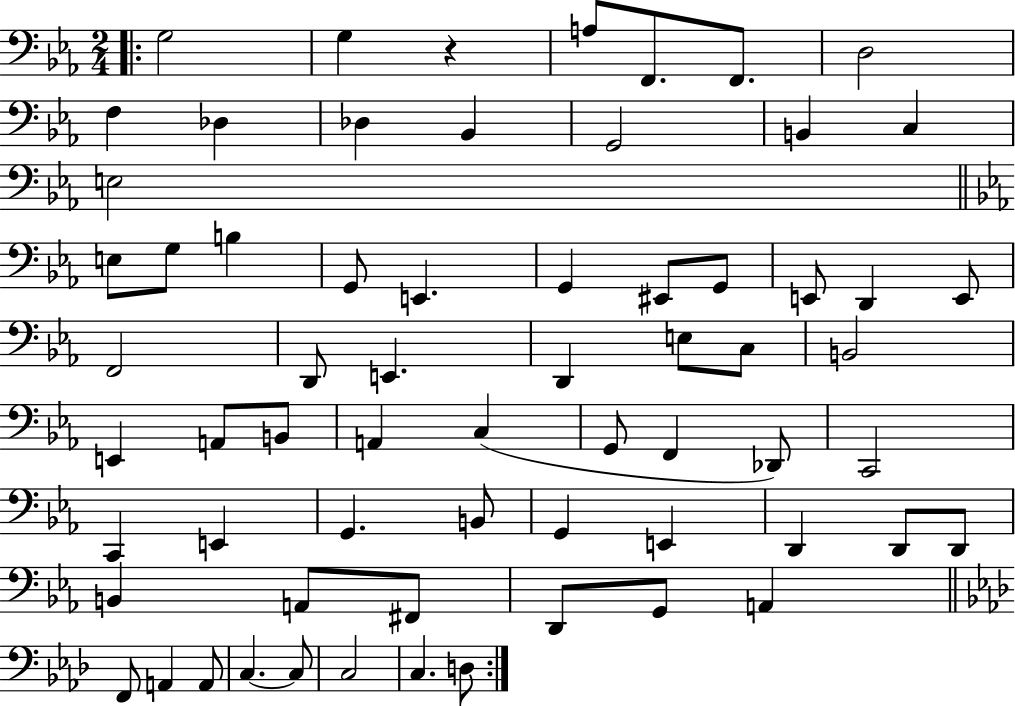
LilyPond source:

{
  \clef bass
  \numericTimeSignature
  \time 2/4
  \key ees \major
  \repeat volta 2 { \bar ".|:" g2 | g4 r4 | a8 f,8. f,8. | d2 | \break f4 des4 | des4 bes,4 | g,2 | b,4 c4 | \break e2 | \bar "||" \break \key ees \major e8 g8 b4 | g,8 e,4. | g,4 eis,8 g,8 | e,8 d,4 e,8 | \break f,2 | d,8 e,4. | d,4 e8 c8 | b,2 | \break e,4 a,8 b,8 | a,4 c4( | g,8 f,4 des,8) | c,2 | \break c,4 e,4 | g,4. b,8 | g,4 e,4 | d,4 d,8 d,8 | \break b,4 a,8 fis,8 | d,8 g,8 a,4 | \bar "||" \break \key f \minor f,8 a,4 a,8 | c4.~ c8 | c2 | c4. d8 | \break }
}